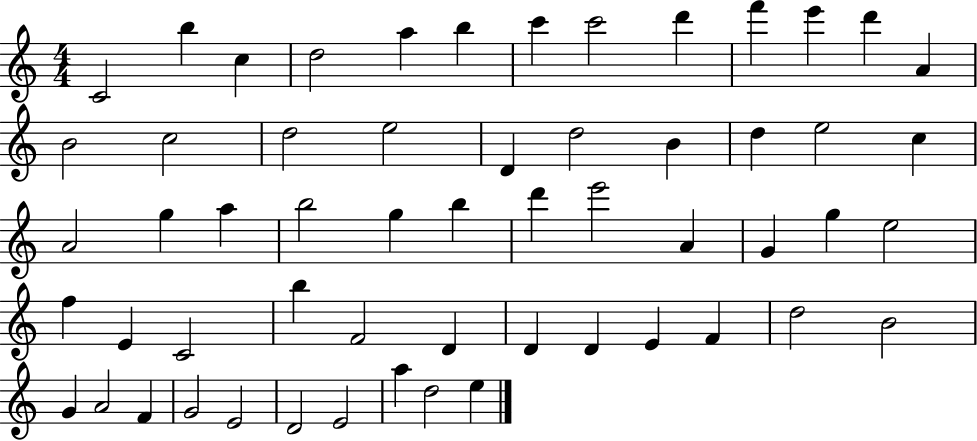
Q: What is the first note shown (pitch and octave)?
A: C4